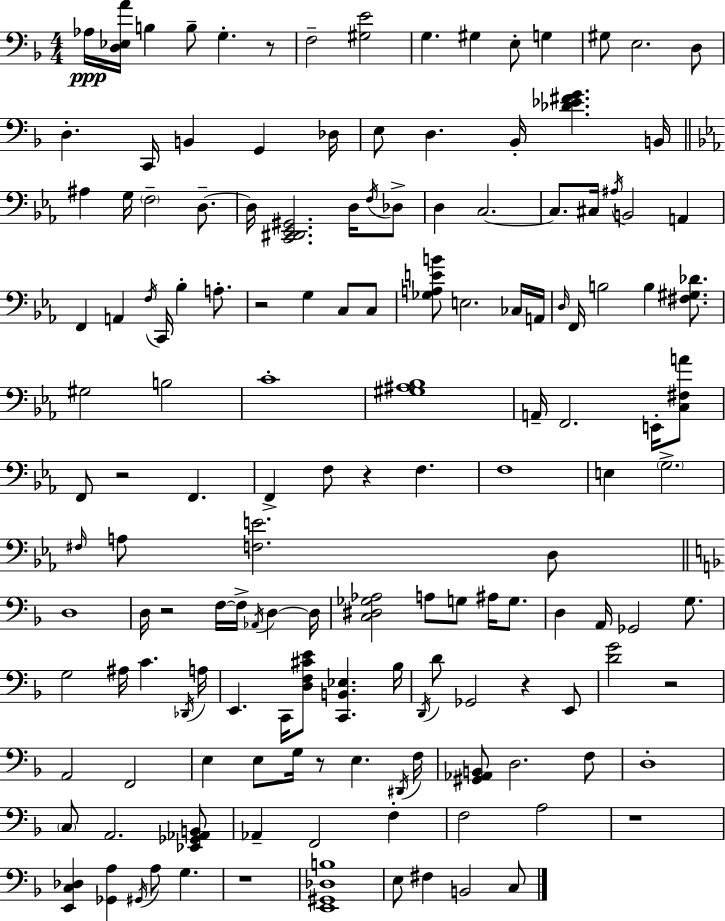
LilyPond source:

{
  \clef bass
  \numericTimeSignature
  \time 4/4
  \key d \minor
  aes16\ppp <d ees a'>16 b4 b8-- g4.-. r8 | f2-- <gis e'>2 | g4. gis4 e8-. g4 | gis8 e2. d8 | \break d4.-. c,16 b,4 g,4 des16 | e8 d4. bes,16-. <des' ees' fis' g'>4. b,16 | \bar "||" \break \key ees \major ais4 g16 \parenthesize f2-- d8.--~ | d16 <c, dis, ees, gis,>2. d16 \acciaccatura { f16 } des8-> | d4 c2.~ | c8. cis16 \acciaccatura { ais16 } b,2 a,4 | \break f,4 a,4 \acciaccatura { f16 } c,16 bes4-. a8.-. | r2 g4 c8 c8 | <ges a e' b'>8 e2. ces16 a,16 | \grace { d16 } f,16 b2 b4 <fis gis des'>8. | \break gis2 b2 | c'1-. | <gis ais bes>1 | a,16-- f,2. e,16-. <c fis a'>8 | \break f,8 r2 f,4. | f,4-> f8 r4 f4. | f1 | e4 \parenthesize g2.-> | \break \grace { fis16 } a8 <f e'>2. d8 | \bar "||" \break \key d \minor d1 | d16 r2 f16~ f16-> \acciaccatura { aes,16 } d4~ d16 | <c dis ges aes>2 a8 g8 ais16 g8. | d4 a,16 ges,2 g8. | \break g2 ais16 c'4. \acciaccatura { des,16 } a16 | e,4. c,16 <d f cis' e'>8 <c, b, ees>4. bes16 | \acciaccatura { d,16 } d'8 ges,2 r4 e,8 | <d' g'>2 r2 | \break a,2 f,2 | e4 e8 g16 r8 e4. \acciaccatura { dis,16 } f16 | <gis, aes, b,>8 d2. f8 | d1-. | \break \parenthesize c8 a,2. <ees, ges, aes, b,>8 | aes,4-- f,2 f4-. | f2 a2 | r1 | \break <e, c des>4 <ges, a>4 \acciaccatura { gis,16 } a8 g4. | r1 | <e, gis, des b>1 | e8 fis4 b,2 c8 | \break \bar "|."
}